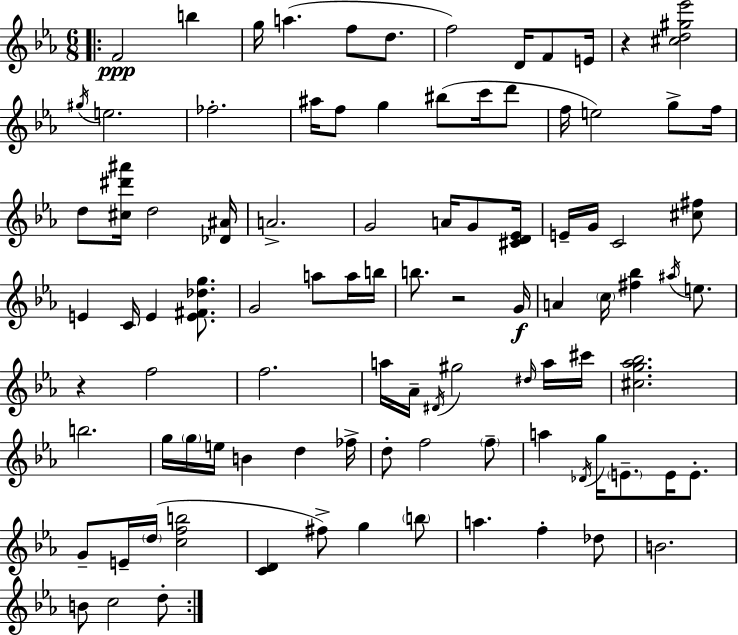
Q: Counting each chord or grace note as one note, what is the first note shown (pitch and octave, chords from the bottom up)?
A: F4